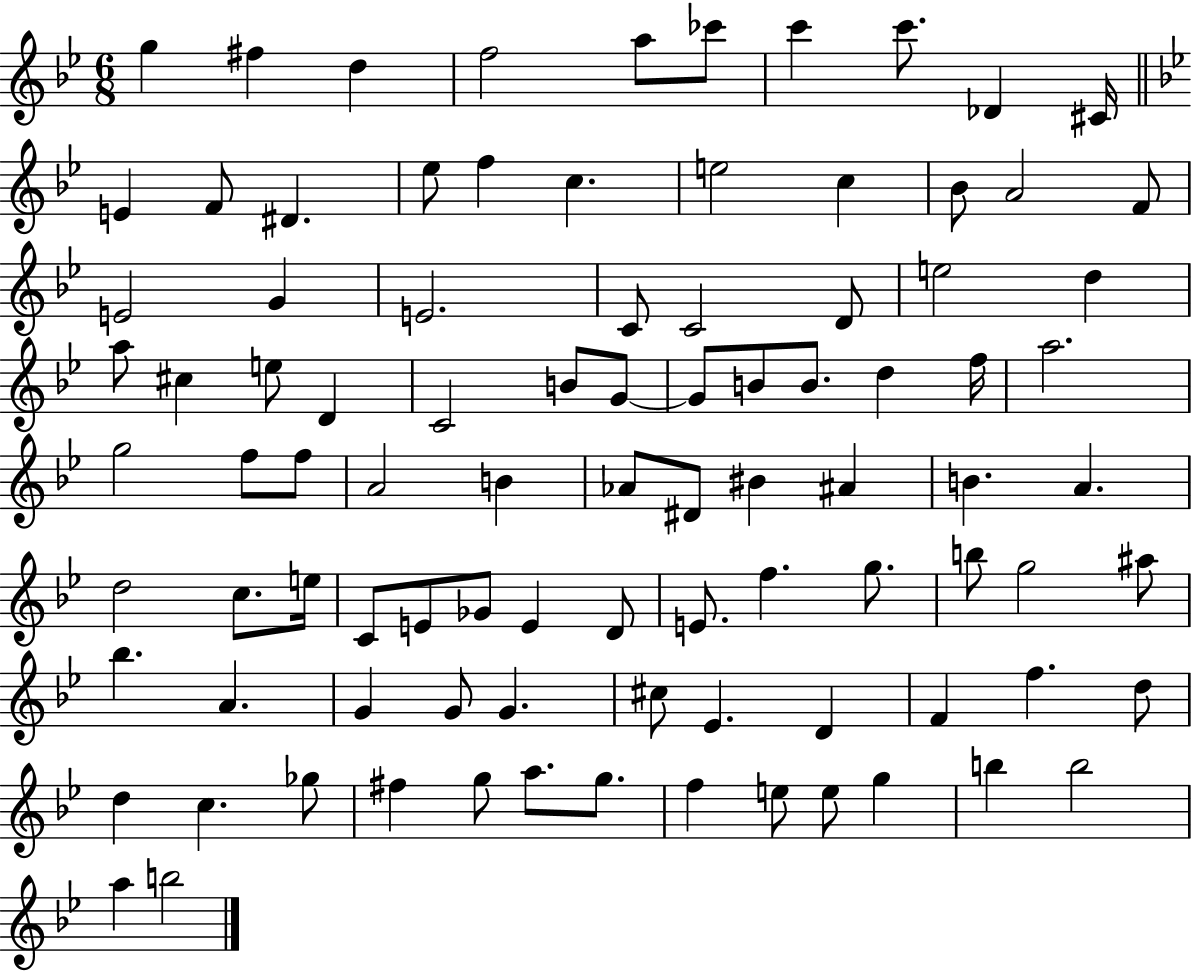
{
  \clef treble
  \numericTimeSignature
  \time 6/8
  \key bes \major
  g''4 fis''4 d''4 | f''2 a''8 ces'''8 | c'''4 c'''8. des'4 cis'16 | \bar "||" \break \key g \minor e'4 f'8 dis'4. | ees''8 f''4 c''4. | e''2 c''4 | bes'8 a'2 f'8 | \break e'2 g'4 | e'2. | c'8 c'2 d'8 | e''2 d''4 | \break a''8 cis''4 e''8 d'4 | c'2 b'8 g'8~ | g'8 b'8 b'8. d''4 f''16 | a''2. | \break g''2 f''8 f''8 | a'2 b'4 | aes'8 dis'8 bis'4 ais'4 | b'4. a'4. | \break d''2 c''8. e''16 | c'8 e'8 ges'8 e'4 d'8 | e'8. f''4. g''8. | b''8 g''2 ais''8 | \break bes''4. a'4. | g'4 g'8 g'4. | cis''8 ees'4. d'4 | f'4 f''4. d''8 | \break d''4 c''4. ges''8 | fis''4 g''8 a''8. g''8. | f''4 e''8 e''8 g''4 | b''4 b''2 | \break a''4 b''2 | \bar "|."
}